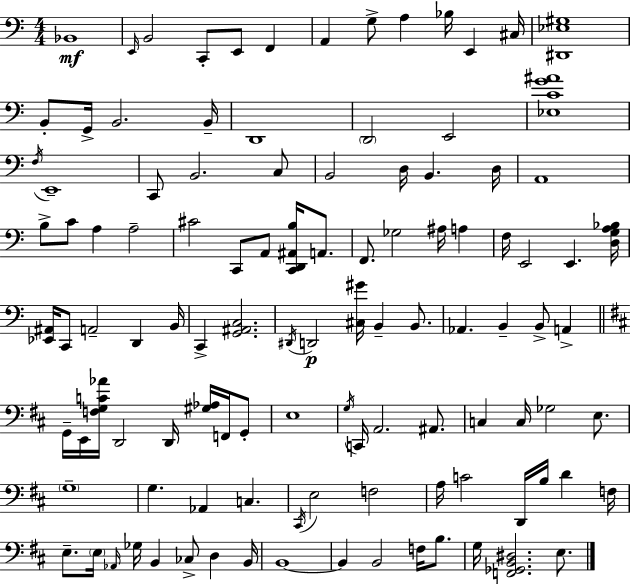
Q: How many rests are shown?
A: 0